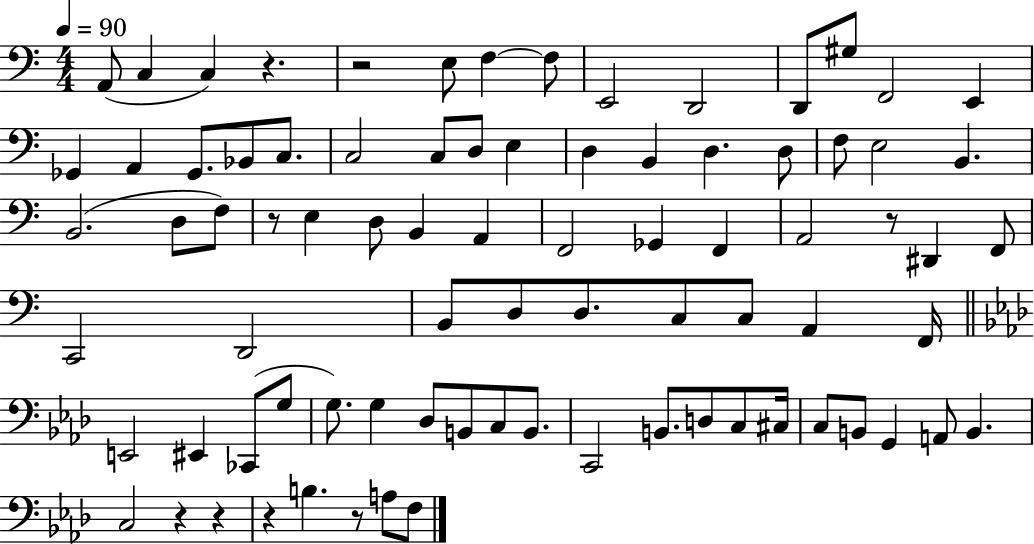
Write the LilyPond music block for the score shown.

{
  \clef bass
  \numericTimeSignature
  \time 4/4
  \key c \major
  \tempo 4 = 90
  a,8( c4 c4) r4. | r2 e8 f4~ f8 | e,2 d,2 | d,8 gis8 f,2 e,4 | \break ges,4 a,4 ges,8. bes,8 c8. | c2 c8 d8 e4 | d4 b,4 d4. d8 | f8 e2 b,4. | \break b,2.( d8 f8) | r8 e4 d8 b,4 a,4 | f,2 ges,4 f,4 | a,2 r8 dis,4 f,8 | \break c,2 d,2 | b,8 d8 d8. c8 c8 a,4 f,16 | \bar "||" \break \key aes \major e,2 eis,4 ces,8( g8 | g8.) g4 des8 b,8 c8 b,8. | c,2 b,8. d8 c8 cis16 | c8 b,8 g,4 a,8 b,4. | \break c2 r4 r4 | r4 b4. r8 a8 f8 | \bar "|."
}